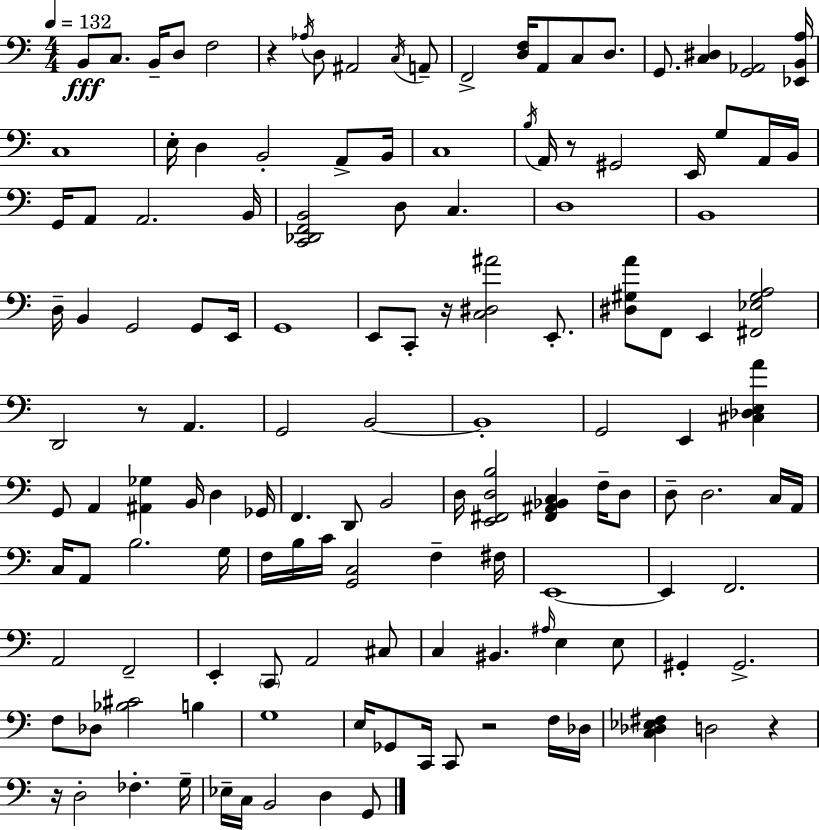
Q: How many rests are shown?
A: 7